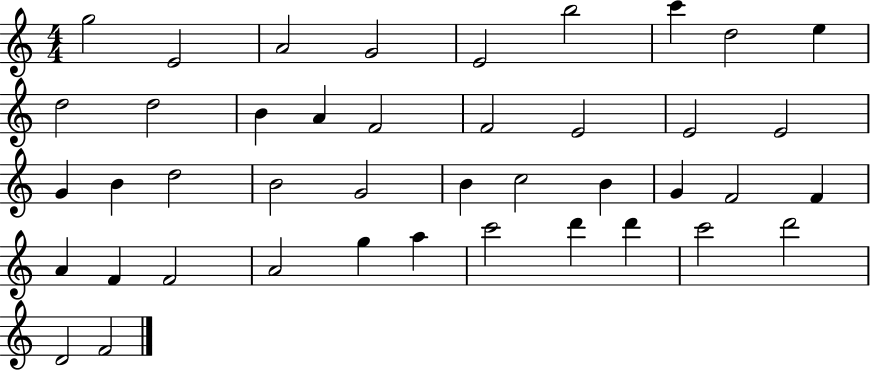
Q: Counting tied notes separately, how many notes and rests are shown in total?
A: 42